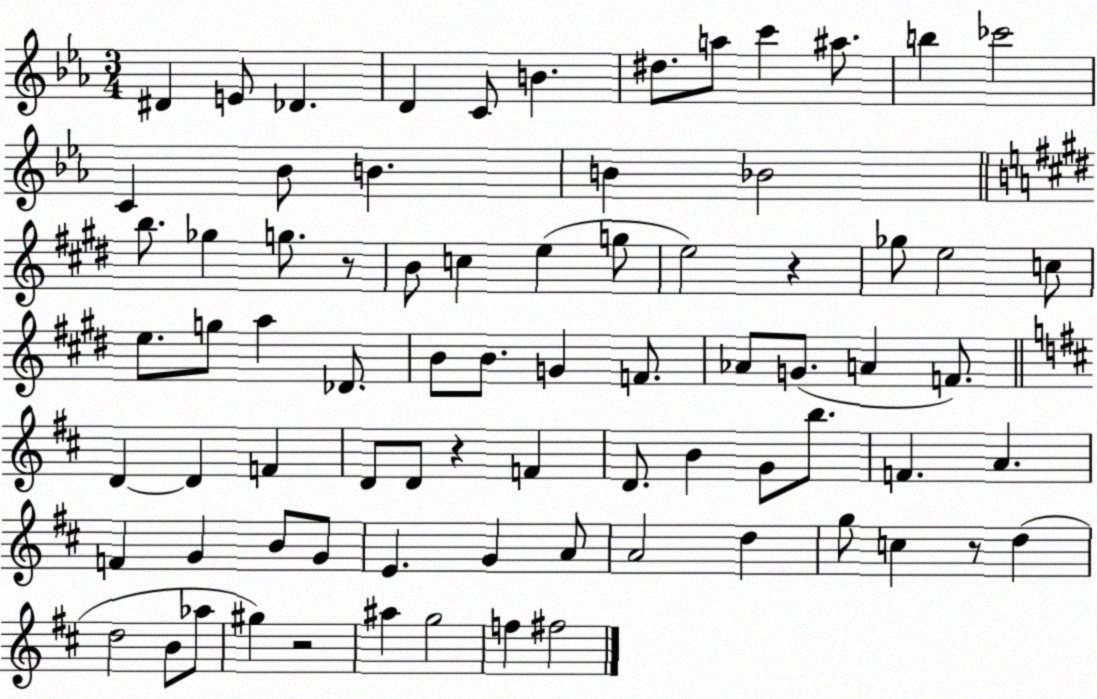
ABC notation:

X:1
T:
M:3/4
L:1/8
K:Eb
^D2 =E _D3 | D2 C =B3 | ^d3/2 =a c'2 ^a3/2 | =b2 _c'4 |
C2 B =B3 | =B2 _B4 ||
K:E
b3/2 _g2 =g3/2 z | B =c2 (e2 =g | e4) z2 | _g e4 =c |
e3/2 =g a2 _D3/2 | B B3/2 =G2 =F3/2 | _A (=G3/2 =A2 =F3/2) ||
K:D
D2- D2 =F2 | D D z2 =F2 | D3/2 B2 G b3/2 | =F3 A3 |
=F2 G2 B G | E3 G2 A | A4 d2 | g =c2 z (d2 |
d4 B _a | ^g2) z4 | ^a2 g4 | =f2 ^f4 |]